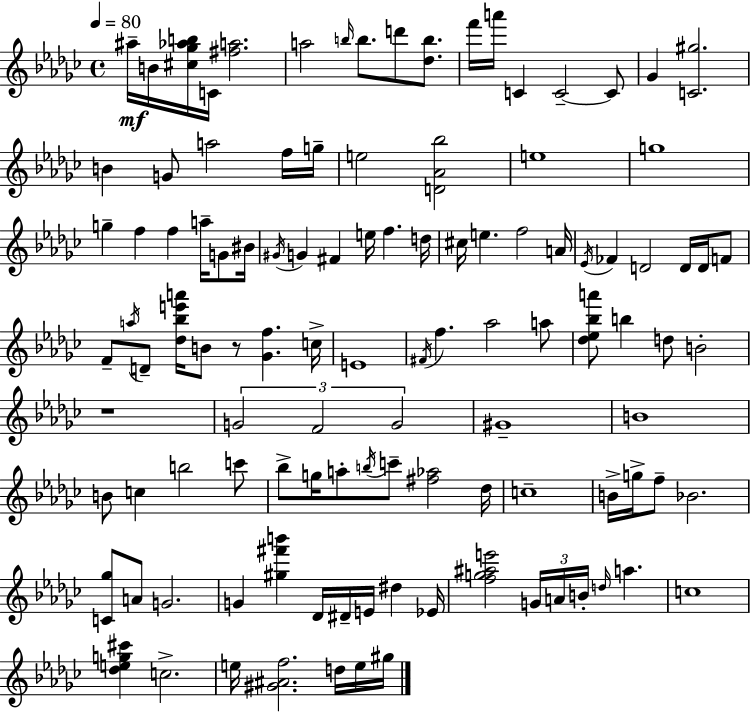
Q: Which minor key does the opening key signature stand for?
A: Eb minor